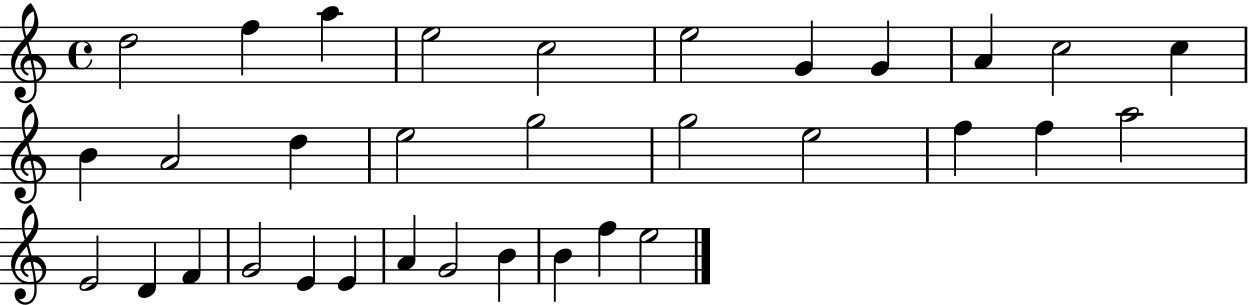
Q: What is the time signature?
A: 4/4